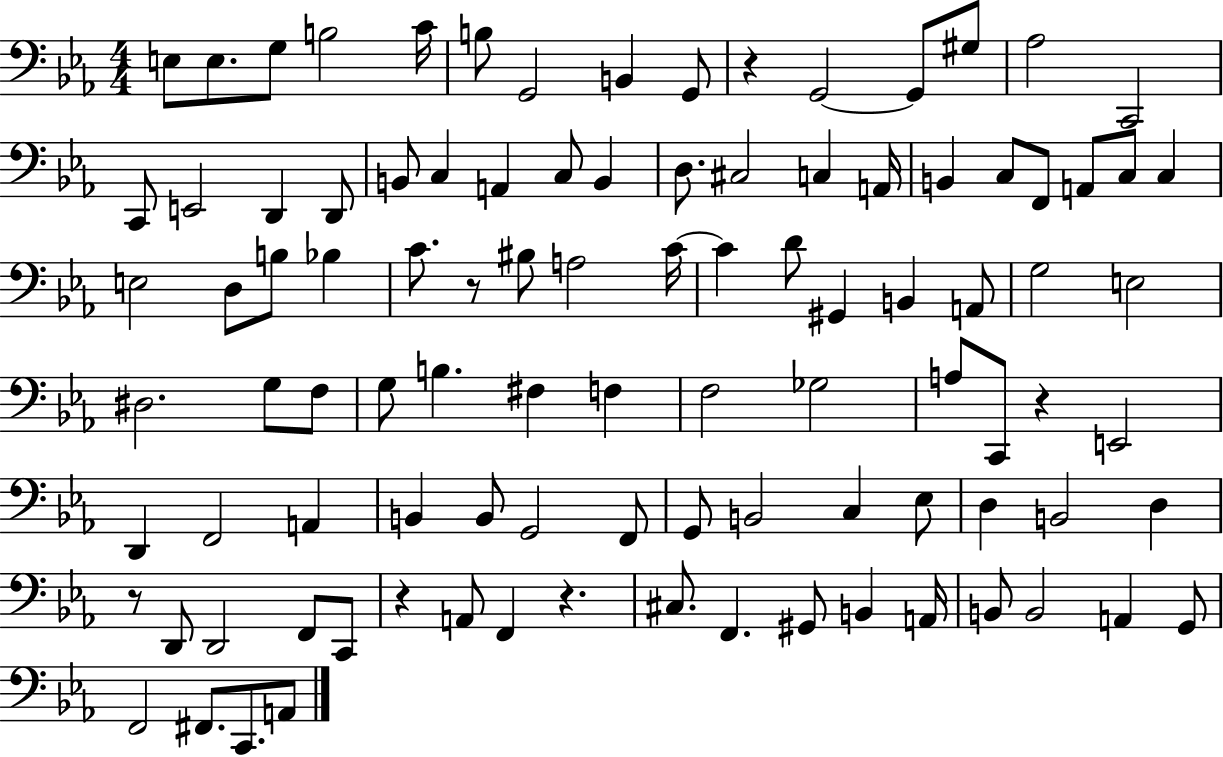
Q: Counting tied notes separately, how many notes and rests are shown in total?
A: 99